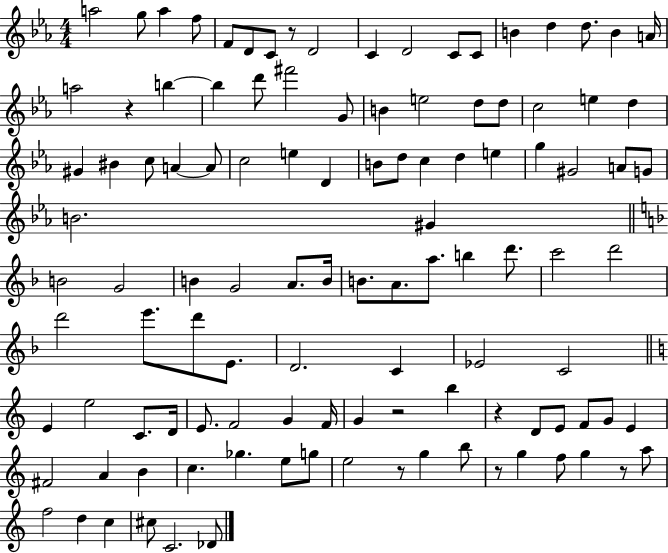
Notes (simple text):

A5/h G5/e A5/q F5/e F4/e D4/e C4/e R/e D4/h C4/q D4/h C4/e C4/e B4/q D5/q D5/e. B4/q A4/s A5/h R/q B5/q B5/q D6/e F#6/h G4/e B4/q E5/h D5/e D5/e C5/h E5/q D5/q G#4/q B#4/q C5/e A4/q A4/e C5/h E5/q D4/q B4/e D5/e C5/q D5/q E5/q G5/q G#4/h A4/e G4/e B4/h. G#4/q B4/h G4/h B4/q G4/h A4/e. B4/s B4/e. A4/e. A5/e. B5/q D6/e. C6/h D6/h D6/h E6/e. D6/e E4/e. D4/h. C4/q Eb4/h C4/h E4/q E5/h C4/e. D4/s E4/e. F4/h G4/q F4/s G4/q R/h B5/q R/q D4/e E4/e F4/e G4/e E4/q F#4/h A4/q B4/q C5/q. Gb5/q. E5/e G5/e E5/h R/e G5/q B5/e R/e G5/q F5/e G5/q R/e A5/e F5/h D5/q C5/q C#5/e C4/h. Db4/e